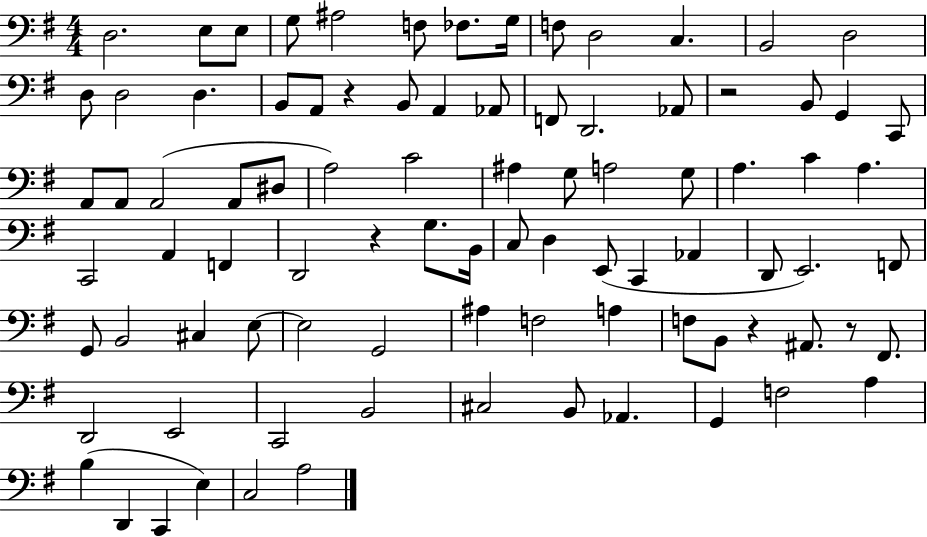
X:1
T:
M:4/4
L:1/8
K:G clef=bass
D,6 E, E, | G, ^A,4 =F, _F,3/2 G,/2 | =F, D,4 C,3 | B,,4 D,4 |
D, D,4 D,3 | B,, A,, z2 B,, A,,2 _A,, | =F,, D,,6 _A,, | z4 B,, G,,2 C,, |
A,, A,, (A,,4 A,, ^D, | A,4) C4 | ^A,2 G, =A,4 G, | A,3 C2 A,3 |
C,,4 A,,2 =F,,2 | D,,4 z2 G,3/2 B,,/2 | C, D,2 (E,, C,,2 _A,,2 | D,, E,,6) =F,, |
G,, B,,4 ^C,2 E,- | E,4 G,,4 | ^A,2 =F,4 =A,2 | =F, B,, z2 ^A,,3/2 z ^F,,3/2 |
D,,4 E,,4 | C,,4 B,,4 | ^C,4 B,, _A,,3 | G,,2 =F,4 A,2 |
(B,2 D,,2 C,,2 E,2) | C,4 A,4 |]